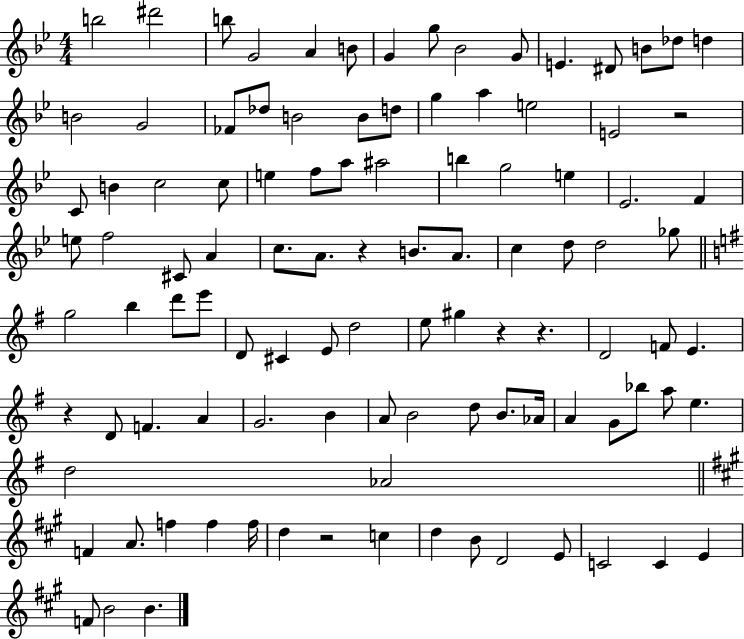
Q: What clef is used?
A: treble